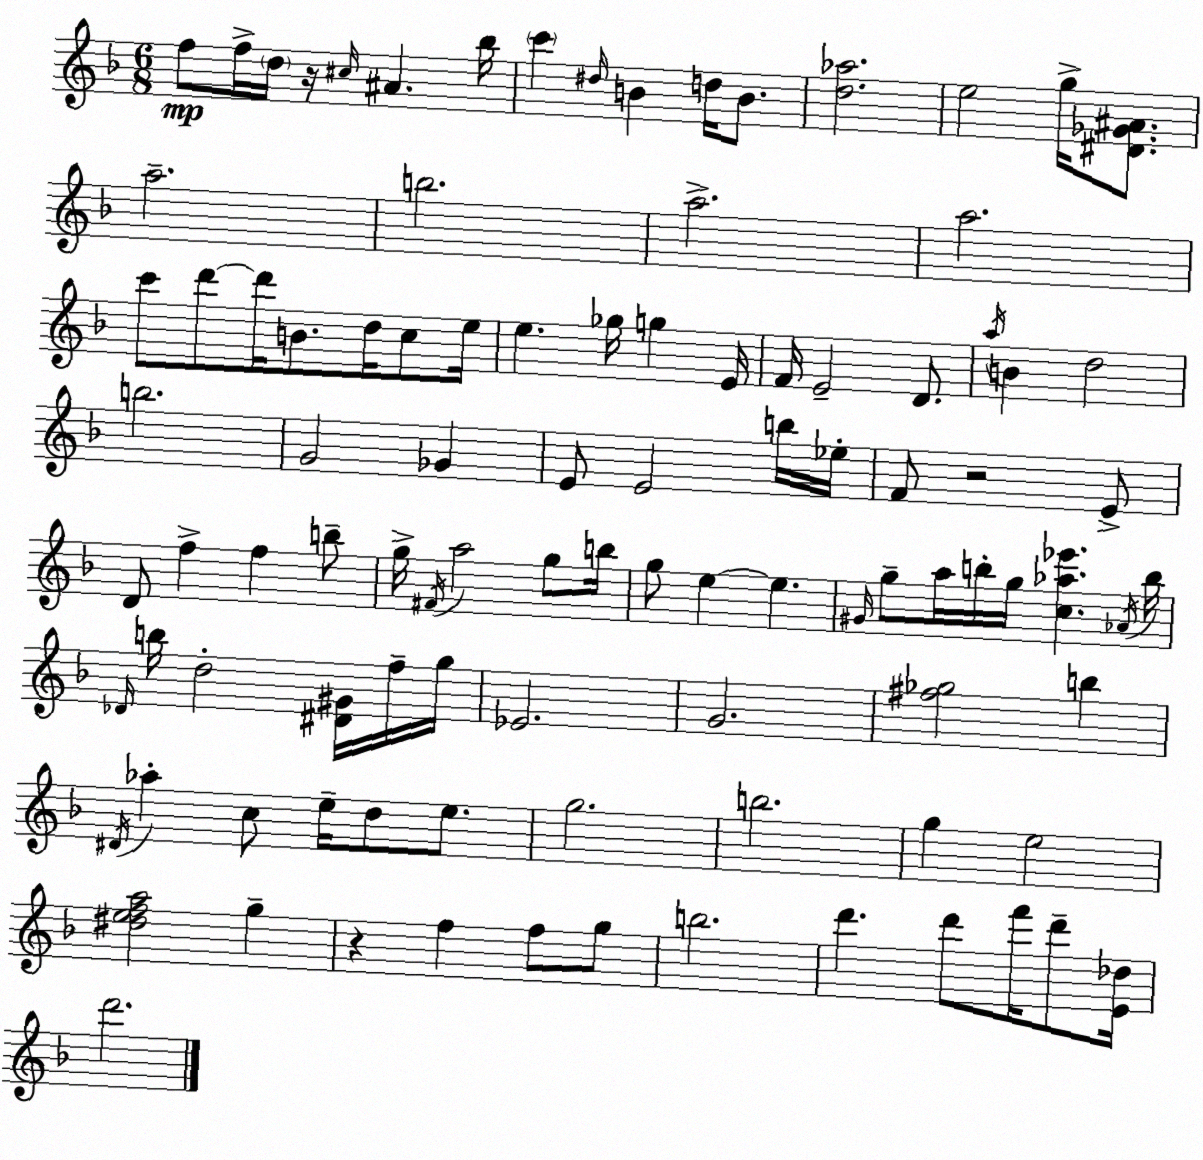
X:1
T:
M:6/8
L:1/8
K:Dm
!mp!f !accent!f/2 d/2 z/2 {^c/2} ^A3 b/2 | c'2 {^d/2} =B2 =d/2 =B3/2 | [d_a]6 | e4 !accent!g/2 [^D_G^A]3/2 |
!tenuto!a6 | =b6 | !accent!a6 | a6 |
c' d'- d'/2 =B3/2 d/2 c e/2 | e3 _g/2 =g2 E/2 | F/2 !tenuto!E4 D3/2 | {/a/2} =B2 d4 |
=b6 | G4 _G2 | E E4 =b/2 ._e/2 | F z4 !accent!E |
D !accent!f2 f2 !tenuto!=b | !accent!g/2 {/^F/2} a4 g =b/2 | g e2- e3 | {^G/2} !tenuto!=g a/2 .=b/2 =g/2 [c_a_e']3 {/_A/2} =b/2 |
{_D/2} =b/2 .=d4 [^D^G]/2 !tenuto!f/2 =g/2 | _E6 | G6 | [^f_g]4 =b2 |
{/^D/2} ._a2 c !tenuto!e/2 =d e3/2 | g6 | =b6 | g2 e4 |
[^defa]4 !tenuto!g2 | z2 f2 f g | =b6 | d'3 d' f'/2 !tenuto!d' [E_d]/2 |
d'6 |]